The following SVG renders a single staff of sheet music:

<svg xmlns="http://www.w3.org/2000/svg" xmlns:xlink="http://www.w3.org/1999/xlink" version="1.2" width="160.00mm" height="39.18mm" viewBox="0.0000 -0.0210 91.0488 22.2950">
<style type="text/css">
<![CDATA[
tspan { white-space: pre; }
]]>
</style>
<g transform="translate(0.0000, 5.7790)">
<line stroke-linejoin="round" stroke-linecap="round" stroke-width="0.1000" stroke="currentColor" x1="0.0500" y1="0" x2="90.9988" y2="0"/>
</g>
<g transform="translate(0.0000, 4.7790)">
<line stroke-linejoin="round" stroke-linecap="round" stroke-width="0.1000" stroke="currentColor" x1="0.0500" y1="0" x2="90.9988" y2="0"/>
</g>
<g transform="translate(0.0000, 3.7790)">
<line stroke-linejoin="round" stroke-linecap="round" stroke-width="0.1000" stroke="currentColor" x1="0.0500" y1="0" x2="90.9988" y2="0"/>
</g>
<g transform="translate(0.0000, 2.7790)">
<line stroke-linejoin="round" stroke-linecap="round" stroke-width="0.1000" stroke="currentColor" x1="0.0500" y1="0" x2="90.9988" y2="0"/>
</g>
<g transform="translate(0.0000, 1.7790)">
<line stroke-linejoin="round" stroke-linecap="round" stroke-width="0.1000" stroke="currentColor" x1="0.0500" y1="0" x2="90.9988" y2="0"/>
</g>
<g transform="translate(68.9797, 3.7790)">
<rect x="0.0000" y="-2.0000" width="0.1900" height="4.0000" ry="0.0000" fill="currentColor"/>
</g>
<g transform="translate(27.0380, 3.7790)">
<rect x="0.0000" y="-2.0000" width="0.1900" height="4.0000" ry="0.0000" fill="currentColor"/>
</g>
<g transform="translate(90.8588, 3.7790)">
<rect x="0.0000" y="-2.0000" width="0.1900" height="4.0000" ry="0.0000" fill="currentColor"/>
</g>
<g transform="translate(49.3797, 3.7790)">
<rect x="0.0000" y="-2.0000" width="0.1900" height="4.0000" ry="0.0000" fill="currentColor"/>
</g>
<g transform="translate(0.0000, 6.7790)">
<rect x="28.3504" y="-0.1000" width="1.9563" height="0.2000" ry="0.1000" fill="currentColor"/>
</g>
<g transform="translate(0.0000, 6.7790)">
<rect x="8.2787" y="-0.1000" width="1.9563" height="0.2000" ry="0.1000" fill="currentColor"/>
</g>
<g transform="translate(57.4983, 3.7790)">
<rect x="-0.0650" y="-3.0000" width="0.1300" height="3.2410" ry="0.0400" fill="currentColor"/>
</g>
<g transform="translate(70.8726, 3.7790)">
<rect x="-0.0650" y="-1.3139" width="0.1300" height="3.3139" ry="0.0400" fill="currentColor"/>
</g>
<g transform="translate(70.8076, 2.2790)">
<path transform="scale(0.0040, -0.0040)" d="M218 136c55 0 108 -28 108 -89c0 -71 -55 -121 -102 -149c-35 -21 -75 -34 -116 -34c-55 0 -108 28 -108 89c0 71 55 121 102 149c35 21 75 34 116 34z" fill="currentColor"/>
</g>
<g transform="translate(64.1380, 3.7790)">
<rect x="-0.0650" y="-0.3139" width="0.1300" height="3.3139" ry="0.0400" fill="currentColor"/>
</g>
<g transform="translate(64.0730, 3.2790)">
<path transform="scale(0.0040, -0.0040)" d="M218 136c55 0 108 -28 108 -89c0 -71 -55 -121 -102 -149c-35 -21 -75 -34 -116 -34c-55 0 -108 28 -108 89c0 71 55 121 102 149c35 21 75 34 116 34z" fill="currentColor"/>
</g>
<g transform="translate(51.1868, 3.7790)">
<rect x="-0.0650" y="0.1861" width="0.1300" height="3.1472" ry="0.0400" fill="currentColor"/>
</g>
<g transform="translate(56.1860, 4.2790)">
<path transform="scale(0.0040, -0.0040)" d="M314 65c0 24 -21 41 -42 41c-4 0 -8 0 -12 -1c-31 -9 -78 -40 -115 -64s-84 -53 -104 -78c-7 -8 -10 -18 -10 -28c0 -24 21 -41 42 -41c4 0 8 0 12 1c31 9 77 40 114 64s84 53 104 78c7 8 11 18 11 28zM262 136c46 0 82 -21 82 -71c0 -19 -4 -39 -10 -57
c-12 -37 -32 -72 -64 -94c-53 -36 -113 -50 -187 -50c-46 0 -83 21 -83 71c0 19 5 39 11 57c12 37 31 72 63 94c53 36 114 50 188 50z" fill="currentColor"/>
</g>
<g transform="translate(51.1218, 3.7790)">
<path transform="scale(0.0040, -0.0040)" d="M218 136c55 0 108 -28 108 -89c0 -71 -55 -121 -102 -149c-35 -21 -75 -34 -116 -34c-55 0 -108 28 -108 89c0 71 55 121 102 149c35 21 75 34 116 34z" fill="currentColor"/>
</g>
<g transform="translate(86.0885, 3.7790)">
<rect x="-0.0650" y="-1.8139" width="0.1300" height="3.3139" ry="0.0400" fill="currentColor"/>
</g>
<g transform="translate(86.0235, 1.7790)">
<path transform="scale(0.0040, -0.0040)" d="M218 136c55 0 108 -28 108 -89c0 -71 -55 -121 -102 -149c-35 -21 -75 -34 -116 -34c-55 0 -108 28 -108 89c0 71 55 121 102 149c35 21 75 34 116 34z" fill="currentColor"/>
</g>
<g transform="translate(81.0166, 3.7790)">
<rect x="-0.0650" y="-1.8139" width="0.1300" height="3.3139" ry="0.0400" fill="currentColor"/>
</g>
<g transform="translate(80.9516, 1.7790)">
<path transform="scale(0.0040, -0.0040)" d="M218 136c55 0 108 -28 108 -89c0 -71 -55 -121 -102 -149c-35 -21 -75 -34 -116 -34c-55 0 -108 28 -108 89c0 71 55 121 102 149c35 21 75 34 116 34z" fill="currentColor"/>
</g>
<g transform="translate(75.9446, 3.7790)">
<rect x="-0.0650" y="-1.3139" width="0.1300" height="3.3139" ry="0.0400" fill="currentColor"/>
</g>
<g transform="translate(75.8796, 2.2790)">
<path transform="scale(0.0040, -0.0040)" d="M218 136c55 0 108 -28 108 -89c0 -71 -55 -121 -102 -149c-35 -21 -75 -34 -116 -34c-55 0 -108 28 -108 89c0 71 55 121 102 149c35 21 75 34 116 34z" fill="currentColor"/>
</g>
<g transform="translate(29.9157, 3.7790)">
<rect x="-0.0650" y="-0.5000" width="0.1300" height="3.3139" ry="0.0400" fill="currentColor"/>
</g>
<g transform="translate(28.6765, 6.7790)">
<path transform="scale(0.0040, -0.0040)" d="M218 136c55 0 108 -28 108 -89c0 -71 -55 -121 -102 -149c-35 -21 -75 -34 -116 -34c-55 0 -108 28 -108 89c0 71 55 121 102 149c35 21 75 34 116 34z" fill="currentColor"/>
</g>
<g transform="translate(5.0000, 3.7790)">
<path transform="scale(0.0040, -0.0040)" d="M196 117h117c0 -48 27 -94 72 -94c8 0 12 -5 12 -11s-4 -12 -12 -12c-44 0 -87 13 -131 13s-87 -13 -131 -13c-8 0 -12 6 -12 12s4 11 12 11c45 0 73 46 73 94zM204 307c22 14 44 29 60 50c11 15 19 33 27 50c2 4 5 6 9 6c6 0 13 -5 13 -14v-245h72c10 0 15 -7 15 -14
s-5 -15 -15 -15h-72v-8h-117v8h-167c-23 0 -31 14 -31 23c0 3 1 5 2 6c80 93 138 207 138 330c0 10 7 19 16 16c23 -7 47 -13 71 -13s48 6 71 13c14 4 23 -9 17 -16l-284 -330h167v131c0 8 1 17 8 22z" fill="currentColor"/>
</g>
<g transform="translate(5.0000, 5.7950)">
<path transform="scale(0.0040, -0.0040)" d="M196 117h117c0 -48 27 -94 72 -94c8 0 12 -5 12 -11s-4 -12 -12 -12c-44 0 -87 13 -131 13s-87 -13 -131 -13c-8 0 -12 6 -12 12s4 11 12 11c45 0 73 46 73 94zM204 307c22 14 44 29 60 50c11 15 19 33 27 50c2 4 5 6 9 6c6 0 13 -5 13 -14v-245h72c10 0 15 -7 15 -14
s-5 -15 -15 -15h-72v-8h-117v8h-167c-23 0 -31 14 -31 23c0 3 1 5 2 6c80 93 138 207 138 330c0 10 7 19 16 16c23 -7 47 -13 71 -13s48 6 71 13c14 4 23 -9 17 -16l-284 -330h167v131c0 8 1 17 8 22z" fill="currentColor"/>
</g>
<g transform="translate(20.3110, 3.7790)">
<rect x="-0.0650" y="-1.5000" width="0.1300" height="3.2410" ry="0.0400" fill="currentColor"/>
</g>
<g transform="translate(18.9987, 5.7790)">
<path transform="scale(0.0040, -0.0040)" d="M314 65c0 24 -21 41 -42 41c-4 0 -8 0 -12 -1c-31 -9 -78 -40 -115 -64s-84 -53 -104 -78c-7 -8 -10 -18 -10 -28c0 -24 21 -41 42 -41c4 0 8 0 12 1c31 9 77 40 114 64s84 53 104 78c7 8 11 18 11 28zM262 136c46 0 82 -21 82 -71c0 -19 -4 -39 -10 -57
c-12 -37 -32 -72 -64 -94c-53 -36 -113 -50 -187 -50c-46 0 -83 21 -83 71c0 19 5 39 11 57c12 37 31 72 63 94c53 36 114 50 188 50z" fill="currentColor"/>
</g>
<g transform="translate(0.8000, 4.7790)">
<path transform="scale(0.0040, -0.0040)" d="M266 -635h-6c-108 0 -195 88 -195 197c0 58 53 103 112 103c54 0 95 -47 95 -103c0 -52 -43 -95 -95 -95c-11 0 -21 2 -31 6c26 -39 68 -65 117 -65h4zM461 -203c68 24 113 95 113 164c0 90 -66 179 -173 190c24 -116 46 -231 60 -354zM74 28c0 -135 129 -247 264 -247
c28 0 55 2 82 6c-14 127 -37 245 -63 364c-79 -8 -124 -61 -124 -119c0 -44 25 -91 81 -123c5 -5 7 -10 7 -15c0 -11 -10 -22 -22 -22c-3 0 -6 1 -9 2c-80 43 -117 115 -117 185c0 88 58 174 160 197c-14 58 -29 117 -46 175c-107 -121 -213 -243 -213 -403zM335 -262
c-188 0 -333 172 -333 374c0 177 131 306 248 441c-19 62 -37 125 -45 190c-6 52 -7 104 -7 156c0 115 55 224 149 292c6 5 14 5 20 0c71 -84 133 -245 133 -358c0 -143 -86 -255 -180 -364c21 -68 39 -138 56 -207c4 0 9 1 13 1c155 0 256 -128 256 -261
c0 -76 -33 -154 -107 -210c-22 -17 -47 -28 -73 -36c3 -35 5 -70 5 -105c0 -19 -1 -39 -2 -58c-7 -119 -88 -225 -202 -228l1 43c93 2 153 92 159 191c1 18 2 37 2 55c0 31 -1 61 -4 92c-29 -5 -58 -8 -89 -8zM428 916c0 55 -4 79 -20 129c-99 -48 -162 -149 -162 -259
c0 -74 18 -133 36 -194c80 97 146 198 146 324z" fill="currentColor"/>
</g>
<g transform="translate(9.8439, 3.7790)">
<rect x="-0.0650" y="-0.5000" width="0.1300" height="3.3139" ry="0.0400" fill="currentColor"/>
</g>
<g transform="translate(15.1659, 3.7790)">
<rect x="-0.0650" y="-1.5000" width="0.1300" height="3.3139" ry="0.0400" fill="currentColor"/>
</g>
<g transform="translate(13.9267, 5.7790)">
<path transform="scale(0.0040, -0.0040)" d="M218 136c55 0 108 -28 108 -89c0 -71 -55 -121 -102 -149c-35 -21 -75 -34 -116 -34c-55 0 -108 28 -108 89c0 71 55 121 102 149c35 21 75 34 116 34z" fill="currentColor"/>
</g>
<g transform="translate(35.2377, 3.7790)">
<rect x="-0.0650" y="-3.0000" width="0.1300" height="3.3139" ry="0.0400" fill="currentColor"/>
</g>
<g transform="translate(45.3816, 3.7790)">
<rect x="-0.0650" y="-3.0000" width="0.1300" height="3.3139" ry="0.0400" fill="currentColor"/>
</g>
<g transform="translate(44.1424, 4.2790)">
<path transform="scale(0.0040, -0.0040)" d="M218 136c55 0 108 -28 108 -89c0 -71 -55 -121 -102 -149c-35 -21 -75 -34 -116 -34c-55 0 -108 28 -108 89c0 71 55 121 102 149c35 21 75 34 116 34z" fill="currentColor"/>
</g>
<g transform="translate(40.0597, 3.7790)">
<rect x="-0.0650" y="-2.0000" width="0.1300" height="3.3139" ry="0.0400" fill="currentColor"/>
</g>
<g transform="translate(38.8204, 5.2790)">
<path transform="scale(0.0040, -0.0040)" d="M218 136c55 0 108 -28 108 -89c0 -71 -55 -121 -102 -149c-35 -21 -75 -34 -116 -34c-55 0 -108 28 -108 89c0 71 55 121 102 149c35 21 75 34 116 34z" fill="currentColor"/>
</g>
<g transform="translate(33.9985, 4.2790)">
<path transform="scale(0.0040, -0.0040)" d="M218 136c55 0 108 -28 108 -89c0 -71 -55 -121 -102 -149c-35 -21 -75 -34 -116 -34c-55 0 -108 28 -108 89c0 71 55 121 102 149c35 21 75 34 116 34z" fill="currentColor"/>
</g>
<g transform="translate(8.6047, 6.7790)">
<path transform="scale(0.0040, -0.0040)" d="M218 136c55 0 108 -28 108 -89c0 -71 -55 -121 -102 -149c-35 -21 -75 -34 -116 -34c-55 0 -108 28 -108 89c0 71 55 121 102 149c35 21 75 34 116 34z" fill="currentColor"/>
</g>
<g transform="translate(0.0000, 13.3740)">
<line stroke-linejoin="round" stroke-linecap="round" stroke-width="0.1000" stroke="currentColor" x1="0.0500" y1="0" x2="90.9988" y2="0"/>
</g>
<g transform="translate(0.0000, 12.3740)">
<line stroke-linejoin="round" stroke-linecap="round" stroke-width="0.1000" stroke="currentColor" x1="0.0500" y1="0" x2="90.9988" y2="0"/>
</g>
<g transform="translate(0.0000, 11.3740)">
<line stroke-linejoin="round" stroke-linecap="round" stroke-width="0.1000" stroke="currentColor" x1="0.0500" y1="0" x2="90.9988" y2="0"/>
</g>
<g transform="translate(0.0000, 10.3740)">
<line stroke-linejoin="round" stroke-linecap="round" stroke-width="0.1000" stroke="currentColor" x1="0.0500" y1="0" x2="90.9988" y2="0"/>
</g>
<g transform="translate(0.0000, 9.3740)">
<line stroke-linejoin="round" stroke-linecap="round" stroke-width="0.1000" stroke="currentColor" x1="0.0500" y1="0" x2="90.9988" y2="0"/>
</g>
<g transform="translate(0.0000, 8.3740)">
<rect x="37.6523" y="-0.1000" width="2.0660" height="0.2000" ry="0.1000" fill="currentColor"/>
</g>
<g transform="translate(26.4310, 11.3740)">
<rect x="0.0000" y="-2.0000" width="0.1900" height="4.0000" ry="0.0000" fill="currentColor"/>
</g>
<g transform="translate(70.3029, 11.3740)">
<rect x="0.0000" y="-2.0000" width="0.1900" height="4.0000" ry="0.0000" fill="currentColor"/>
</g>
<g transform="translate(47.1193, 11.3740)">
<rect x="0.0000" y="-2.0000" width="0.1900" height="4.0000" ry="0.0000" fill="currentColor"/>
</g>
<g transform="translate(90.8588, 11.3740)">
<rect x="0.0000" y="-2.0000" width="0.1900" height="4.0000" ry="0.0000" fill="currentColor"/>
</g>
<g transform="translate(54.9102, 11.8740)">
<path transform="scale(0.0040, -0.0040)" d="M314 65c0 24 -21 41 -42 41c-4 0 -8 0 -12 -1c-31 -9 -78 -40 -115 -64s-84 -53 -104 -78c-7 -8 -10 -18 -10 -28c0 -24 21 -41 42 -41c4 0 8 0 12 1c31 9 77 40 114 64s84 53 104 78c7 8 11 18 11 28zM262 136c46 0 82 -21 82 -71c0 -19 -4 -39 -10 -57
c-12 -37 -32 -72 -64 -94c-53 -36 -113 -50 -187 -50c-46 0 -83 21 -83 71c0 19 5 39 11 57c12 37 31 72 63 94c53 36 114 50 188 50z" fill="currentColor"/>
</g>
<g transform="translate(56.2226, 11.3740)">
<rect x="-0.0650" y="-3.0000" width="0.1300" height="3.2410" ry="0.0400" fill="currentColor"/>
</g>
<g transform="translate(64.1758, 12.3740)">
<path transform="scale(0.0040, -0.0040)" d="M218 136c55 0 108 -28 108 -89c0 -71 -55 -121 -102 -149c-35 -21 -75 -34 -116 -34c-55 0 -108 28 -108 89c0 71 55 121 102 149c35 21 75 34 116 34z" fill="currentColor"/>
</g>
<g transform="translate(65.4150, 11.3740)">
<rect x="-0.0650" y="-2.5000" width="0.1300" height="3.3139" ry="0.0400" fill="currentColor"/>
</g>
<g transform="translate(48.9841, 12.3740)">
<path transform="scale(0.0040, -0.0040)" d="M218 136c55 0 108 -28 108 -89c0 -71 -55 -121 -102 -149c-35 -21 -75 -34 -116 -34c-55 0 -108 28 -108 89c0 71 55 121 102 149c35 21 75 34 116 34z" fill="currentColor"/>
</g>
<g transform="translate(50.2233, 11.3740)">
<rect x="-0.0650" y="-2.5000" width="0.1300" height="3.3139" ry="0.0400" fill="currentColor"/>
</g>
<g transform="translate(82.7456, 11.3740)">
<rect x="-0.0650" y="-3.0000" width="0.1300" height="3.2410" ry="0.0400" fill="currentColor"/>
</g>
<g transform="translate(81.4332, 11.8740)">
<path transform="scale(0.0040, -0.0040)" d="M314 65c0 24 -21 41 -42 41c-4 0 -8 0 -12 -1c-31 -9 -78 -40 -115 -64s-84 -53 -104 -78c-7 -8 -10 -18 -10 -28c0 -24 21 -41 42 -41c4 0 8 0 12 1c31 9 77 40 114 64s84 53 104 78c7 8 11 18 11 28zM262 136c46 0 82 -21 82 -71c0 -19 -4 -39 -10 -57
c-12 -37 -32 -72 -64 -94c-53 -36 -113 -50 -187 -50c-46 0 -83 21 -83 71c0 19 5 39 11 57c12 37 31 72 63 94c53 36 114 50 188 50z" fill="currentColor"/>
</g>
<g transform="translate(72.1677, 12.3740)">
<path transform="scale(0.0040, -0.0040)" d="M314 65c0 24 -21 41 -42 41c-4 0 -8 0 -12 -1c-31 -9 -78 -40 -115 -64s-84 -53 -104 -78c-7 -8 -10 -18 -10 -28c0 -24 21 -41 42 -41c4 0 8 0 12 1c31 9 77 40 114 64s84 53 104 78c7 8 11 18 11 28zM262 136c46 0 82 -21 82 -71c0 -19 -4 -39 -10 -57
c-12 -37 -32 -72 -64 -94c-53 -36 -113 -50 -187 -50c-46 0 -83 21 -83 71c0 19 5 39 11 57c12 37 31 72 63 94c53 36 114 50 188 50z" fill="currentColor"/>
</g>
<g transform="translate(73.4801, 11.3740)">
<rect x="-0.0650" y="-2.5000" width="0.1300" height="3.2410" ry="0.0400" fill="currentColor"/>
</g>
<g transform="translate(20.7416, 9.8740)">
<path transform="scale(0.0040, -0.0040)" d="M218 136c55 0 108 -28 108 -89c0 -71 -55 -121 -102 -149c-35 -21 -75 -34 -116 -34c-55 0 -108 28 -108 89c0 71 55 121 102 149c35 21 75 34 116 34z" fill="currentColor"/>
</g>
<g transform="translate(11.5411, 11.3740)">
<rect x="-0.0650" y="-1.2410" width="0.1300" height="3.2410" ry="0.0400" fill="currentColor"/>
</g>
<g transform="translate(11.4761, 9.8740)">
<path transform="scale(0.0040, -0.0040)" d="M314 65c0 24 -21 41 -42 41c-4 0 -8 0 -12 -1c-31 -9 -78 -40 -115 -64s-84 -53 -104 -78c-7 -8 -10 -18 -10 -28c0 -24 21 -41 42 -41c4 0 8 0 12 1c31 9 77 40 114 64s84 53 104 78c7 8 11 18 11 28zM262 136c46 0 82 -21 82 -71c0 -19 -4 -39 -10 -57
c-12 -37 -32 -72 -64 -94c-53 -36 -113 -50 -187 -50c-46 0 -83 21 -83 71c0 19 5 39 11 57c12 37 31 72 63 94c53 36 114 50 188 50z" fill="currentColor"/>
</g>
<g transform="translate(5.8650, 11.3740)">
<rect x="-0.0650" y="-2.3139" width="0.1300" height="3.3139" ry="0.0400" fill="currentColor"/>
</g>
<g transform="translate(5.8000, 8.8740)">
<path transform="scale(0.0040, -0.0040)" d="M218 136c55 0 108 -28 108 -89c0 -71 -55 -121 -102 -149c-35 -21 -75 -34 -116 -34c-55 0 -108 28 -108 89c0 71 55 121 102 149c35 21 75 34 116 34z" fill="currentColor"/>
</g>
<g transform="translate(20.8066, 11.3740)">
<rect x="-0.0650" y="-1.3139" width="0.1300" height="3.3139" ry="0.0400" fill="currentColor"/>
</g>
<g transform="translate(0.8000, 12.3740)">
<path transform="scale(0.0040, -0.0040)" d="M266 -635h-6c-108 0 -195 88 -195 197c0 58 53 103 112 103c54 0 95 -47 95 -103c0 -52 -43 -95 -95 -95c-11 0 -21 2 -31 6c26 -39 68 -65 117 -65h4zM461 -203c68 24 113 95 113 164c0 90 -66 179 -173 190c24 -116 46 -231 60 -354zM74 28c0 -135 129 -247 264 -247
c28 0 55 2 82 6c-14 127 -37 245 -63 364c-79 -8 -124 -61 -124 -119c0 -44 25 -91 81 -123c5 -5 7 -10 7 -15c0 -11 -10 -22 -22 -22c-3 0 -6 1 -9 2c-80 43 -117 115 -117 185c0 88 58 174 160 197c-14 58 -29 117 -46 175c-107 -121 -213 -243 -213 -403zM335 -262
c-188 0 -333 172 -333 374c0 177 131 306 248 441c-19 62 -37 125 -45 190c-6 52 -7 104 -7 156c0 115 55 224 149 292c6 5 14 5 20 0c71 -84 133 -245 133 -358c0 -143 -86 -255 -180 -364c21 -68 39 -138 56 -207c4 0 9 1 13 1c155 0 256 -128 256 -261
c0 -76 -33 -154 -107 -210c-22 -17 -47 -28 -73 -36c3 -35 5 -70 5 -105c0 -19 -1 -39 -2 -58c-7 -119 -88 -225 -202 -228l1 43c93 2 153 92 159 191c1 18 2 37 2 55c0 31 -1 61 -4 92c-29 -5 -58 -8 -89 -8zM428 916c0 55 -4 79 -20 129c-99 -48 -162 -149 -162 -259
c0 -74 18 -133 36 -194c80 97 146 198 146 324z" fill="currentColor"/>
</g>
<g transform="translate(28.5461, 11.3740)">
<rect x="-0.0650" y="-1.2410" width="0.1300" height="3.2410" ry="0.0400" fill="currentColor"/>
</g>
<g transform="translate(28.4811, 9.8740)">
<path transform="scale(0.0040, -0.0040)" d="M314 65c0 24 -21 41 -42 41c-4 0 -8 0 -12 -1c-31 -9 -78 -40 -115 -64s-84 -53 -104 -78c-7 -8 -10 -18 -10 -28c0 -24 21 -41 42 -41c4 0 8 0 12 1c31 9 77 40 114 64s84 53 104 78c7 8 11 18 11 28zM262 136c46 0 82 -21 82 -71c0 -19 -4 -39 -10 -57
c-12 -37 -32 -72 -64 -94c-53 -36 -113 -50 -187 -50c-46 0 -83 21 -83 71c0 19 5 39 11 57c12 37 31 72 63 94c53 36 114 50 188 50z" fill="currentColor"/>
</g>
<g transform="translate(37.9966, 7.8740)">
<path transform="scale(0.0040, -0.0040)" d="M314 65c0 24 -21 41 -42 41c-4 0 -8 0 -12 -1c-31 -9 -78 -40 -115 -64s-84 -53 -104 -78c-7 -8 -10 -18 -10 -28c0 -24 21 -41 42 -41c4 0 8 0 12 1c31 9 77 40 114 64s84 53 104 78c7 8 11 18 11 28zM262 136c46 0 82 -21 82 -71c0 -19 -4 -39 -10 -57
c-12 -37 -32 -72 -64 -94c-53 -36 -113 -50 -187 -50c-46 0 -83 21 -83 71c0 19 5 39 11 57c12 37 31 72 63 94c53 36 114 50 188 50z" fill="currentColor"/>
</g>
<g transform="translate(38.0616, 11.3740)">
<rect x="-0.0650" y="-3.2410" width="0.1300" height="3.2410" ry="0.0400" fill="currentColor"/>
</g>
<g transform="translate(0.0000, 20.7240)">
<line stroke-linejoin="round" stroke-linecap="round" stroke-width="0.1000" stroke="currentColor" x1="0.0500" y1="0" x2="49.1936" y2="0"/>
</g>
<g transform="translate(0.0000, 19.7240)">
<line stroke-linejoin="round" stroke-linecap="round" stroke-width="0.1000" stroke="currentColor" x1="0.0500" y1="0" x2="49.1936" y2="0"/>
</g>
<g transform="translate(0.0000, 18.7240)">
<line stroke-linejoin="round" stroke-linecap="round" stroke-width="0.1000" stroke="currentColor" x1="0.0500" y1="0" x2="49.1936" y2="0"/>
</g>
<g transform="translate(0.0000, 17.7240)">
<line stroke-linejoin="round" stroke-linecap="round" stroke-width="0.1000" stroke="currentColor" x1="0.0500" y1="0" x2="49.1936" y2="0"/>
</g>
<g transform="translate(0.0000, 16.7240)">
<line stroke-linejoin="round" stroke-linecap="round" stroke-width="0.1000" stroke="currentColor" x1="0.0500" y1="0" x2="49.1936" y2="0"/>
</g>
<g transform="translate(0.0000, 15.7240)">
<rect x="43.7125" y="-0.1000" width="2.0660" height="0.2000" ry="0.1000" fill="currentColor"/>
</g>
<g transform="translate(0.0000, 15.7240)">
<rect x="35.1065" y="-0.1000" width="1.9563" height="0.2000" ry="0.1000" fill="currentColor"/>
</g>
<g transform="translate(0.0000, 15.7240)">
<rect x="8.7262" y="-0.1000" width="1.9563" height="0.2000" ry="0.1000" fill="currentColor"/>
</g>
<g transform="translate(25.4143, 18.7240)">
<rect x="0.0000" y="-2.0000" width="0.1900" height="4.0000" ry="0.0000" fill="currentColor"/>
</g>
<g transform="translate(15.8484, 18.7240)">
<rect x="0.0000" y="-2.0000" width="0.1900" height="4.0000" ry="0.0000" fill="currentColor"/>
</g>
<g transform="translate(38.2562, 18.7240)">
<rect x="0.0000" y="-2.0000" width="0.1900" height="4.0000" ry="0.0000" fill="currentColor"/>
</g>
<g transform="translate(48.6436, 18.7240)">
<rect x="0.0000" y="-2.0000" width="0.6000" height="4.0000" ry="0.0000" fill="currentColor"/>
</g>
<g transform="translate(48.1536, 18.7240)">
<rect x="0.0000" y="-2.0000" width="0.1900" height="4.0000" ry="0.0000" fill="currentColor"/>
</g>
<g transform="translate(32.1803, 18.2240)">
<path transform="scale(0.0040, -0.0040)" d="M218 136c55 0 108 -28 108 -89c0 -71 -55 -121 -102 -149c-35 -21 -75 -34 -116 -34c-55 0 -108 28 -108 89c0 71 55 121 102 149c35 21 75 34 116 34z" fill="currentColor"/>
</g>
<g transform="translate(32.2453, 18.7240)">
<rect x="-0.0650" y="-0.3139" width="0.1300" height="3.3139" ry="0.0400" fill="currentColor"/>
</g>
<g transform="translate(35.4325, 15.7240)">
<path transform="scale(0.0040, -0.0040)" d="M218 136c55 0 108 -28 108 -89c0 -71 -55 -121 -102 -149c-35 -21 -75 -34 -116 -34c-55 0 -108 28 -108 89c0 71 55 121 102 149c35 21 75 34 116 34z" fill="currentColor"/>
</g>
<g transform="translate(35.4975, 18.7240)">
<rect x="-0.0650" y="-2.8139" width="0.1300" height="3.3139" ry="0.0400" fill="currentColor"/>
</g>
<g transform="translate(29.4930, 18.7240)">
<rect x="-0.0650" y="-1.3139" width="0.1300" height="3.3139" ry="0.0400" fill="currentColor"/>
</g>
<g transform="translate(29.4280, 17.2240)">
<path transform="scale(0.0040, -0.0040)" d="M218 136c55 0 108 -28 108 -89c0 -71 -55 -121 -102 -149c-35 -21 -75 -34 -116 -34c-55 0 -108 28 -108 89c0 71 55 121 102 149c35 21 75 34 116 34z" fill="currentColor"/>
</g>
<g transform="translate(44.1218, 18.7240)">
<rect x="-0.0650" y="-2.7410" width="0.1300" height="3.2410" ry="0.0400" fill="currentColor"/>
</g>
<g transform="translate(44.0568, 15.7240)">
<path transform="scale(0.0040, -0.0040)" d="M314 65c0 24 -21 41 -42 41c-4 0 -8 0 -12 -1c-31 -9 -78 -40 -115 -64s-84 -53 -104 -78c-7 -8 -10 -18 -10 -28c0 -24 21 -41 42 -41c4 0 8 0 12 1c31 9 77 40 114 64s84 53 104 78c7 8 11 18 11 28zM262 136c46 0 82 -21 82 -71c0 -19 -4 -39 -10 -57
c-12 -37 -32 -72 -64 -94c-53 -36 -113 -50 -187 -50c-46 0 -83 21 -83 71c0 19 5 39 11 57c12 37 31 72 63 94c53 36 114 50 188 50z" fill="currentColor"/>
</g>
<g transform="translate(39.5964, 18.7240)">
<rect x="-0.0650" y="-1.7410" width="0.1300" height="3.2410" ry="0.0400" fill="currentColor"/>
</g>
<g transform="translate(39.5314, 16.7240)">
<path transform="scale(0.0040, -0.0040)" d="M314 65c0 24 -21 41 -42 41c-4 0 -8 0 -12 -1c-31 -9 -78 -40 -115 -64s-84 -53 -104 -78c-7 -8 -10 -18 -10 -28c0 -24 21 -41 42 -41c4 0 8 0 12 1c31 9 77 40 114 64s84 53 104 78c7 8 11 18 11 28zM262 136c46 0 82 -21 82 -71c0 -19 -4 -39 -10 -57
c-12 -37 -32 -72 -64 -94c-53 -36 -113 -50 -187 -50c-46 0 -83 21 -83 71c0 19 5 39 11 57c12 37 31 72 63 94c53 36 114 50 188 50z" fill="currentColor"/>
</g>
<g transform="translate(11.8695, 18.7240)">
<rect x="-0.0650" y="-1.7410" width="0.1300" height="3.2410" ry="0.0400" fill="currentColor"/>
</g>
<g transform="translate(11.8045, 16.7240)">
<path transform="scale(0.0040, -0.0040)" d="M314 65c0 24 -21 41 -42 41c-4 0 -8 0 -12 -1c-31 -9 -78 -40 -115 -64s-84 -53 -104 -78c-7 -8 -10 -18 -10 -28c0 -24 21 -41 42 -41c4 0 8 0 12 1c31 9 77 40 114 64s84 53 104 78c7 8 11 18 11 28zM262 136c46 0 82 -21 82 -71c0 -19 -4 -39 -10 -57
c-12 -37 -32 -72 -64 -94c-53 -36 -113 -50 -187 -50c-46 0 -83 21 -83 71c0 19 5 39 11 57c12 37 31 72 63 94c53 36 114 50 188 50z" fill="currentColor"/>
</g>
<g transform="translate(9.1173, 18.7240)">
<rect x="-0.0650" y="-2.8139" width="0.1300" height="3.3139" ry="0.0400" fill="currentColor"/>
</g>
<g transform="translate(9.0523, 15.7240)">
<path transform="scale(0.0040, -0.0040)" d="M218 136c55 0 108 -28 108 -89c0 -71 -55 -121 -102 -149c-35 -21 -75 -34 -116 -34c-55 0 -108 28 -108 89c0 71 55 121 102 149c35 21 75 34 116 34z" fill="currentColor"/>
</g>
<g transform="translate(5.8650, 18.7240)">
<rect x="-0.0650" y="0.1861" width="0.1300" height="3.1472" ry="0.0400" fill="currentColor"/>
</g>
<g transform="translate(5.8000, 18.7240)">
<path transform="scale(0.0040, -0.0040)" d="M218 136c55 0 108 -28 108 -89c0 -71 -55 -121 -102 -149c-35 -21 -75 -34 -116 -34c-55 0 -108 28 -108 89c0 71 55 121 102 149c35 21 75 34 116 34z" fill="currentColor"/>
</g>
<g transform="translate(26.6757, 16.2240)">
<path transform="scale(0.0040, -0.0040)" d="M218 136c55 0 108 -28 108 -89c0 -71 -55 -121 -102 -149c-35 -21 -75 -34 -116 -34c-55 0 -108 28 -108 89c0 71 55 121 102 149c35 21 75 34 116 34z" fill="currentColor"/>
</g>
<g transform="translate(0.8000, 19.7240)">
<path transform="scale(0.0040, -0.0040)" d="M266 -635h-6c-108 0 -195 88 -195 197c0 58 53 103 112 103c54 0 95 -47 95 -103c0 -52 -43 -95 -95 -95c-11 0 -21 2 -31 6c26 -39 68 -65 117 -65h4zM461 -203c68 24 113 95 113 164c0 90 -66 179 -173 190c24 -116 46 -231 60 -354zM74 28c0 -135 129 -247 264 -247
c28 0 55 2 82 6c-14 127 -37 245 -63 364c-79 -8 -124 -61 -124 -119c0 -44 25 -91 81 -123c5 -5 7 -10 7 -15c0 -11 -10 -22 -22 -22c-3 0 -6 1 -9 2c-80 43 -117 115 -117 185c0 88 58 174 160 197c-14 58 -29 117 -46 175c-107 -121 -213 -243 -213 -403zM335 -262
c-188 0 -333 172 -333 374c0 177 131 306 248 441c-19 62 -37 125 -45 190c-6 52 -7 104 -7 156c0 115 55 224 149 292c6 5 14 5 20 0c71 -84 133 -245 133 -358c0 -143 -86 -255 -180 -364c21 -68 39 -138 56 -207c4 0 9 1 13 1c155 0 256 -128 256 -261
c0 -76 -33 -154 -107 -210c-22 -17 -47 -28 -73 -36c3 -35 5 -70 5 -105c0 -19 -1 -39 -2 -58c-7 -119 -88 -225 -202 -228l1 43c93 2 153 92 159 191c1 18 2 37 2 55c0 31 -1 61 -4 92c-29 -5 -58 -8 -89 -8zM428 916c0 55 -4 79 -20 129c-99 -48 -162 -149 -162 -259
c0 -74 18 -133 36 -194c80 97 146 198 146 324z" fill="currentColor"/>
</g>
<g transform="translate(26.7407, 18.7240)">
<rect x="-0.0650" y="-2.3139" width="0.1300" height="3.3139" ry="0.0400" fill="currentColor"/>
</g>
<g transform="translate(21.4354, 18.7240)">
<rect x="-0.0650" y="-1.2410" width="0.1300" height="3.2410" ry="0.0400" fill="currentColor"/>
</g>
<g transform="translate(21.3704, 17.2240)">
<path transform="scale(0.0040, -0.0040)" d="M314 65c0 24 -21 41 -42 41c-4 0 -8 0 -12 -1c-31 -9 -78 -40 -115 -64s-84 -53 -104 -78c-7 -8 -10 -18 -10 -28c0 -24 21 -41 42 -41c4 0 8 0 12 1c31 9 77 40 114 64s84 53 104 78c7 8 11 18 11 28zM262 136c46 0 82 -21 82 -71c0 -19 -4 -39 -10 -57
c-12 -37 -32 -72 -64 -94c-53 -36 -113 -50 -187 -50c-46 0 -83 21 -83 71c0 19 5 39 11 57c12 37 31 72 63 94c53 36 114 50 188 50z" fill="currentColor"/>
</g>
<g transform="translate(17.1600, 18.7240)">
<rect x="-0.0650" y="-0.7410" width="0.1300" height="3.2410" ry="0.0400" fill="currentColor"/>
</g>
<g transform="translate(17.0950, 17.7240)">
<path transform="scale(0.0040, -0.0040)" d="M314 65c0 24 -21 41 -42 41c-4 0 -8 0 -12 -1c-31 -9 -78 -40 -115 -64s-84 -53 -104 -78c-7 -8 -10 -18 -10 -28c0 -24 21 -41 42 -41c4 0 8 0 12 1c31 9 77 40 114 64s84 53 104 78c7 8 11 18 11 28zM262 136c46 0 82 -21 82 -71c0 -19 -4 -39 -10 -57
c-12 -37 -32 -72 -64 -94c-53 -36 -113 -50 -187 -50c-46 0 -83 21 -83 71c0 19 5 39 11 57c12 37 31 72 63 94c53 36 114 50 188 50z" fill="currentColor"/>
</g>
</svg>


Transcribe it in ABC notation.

X:1
T:
M:4/4
L:1/8
K:C
C2 E2 E4 | C2 A2 F2 A2 | B2 A4 c2 | e2 e2 f2 f2 |
g2 e4 e2 | e4 b4 | G2 A4 G2 | G4 A4 |
B2 a2 f4 | d4 e4 | g2 e2 c2 a2 | f4 a4 |]